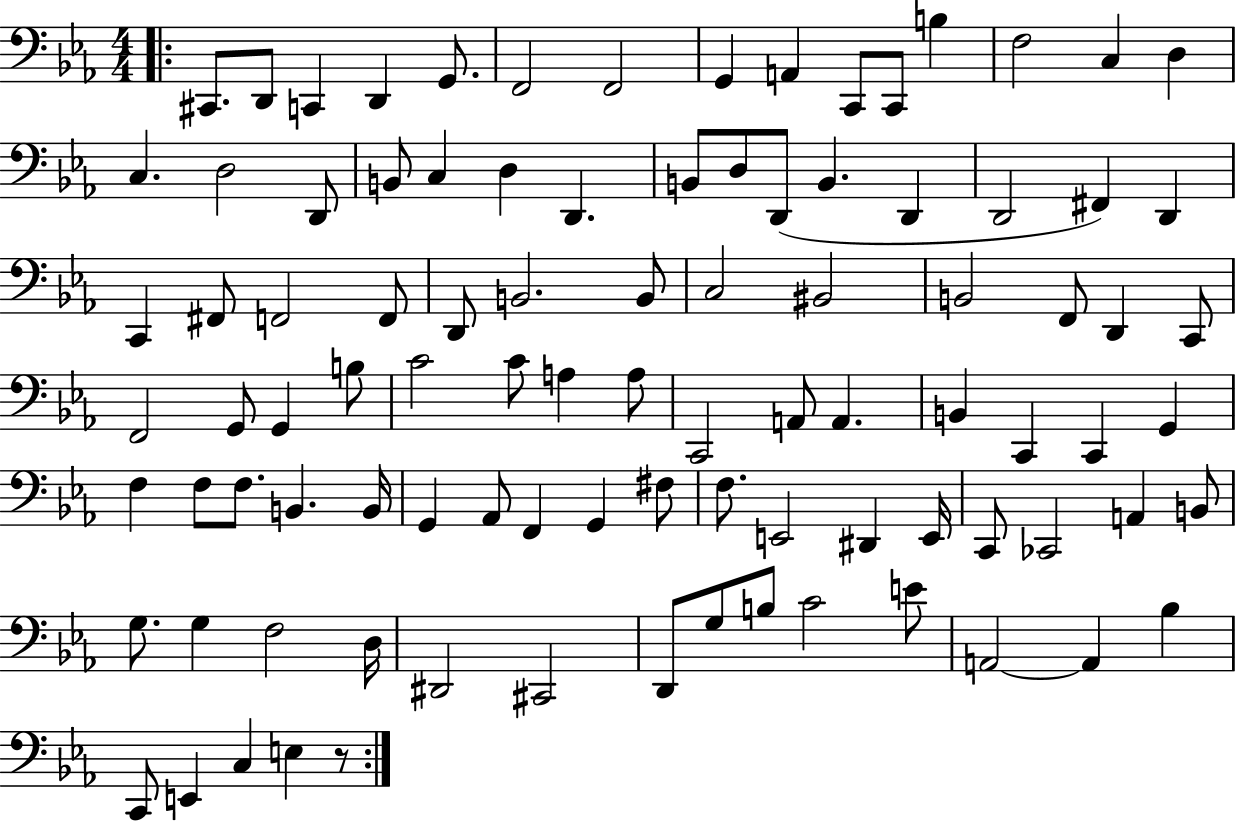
{
  \clef bass
  \numericTimeSignature
  \time 4/4
  \key ees \major
  \repeat volta 2 { \bar ".|:" cis,8. d,8 c,4 d,4 g,8. | f,2 f,2 | g,4 a,4 c,8 c,8 b4 | f2 c4 d4 | \break c4. d2 d,8 | b,8 c4 d4 d,4. | b,8 d8 d,8( b,4. d,4 | d,2 fis,4) d,4 | \break c,4 fis,8 f,2 f,8 | d,8 b,2. b,8 | c2 bis,2 | b,2 f,8 d,4 c,8 | \break f,2 g,8 g,4 b8 | c'2 c'8 a4 a8 | c,2 a,8 a,4. | b,4 c,4 c,4 g,4 | \break f4 f8 f8. b,4. b,16 | g,4 aes,8 f,4 g,4 fis8 | f8. e,2 dis,4 e,16 | c,8 ces,2 a,4 b,8 | \break g8. g4 f2 d16 | dis,2 cis,2 | d,8 g8 b8 c'2 e'8 | a,2~ a,4 bes4 | \break c,8 e,4 c4 e4 r8 | }
}